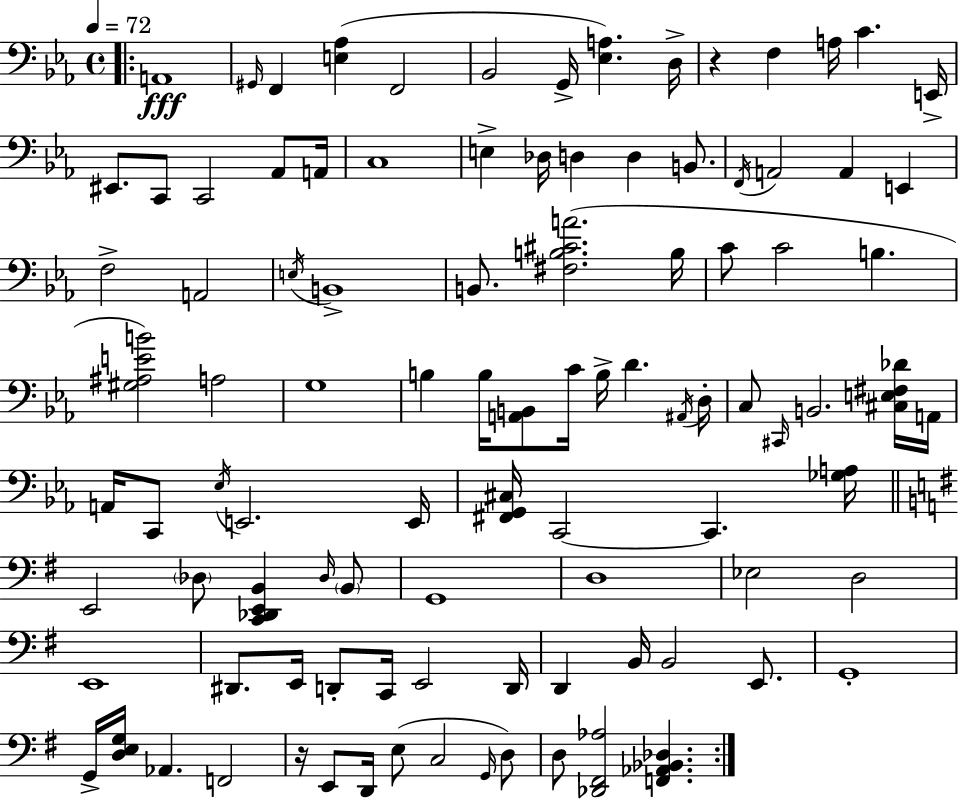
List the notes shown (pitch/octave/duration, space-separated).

A2/w {G#2/s} F2/q [E3,Ab3]/q F2/h Bb2/h G2/s [Eb3,A3]/q. D3/s R/q F3/q A3/s C4/q. E2/s E#2/e. C2/e C2/h Ab2/e A2/s C3/w E3/q Db3/s D3/q D3/q B2/e. {F2/s} A2/h A2/q E2/q F3/h A2/h {E3/s} B2/w B2/e. [F#3,B3,C#4,A4]/h. B3/s C4/e C4/h B3/q. [G#3,A#3,E4,B4]/h A3/h G3/w B3/q B3/s [A2,B2]/e C4/s B3/s D4/q. {A#2/s} D3/s C3/e {C#2/s} B2/h. [C#3,E3,F#3,Db4]/s A2/s A2/s C2/e {Eb3/s} E2/h. E2/s [F#2,G2,C#3]/s C2/h C2/q. [Gb3,A3]/s E2/h Db3/e [C2,Db2,E2,B2]/q {Db3/s} B2/e G2/w D3/w Eb3/h D3/h E2/w D#2/e. E2/s D2/e C2/s E2/h D2/s D2/q B2/s B2/h E2/e. G2/w G2/s [D3,E3,G3]/s Ab2/q. F2/h R/s E2/e D2/s E3/e C3/h {G2/s} D3/e D3/e [Db2,F#2,Ab3]/h [F2,Ab2,Bb2,Db3]/q.